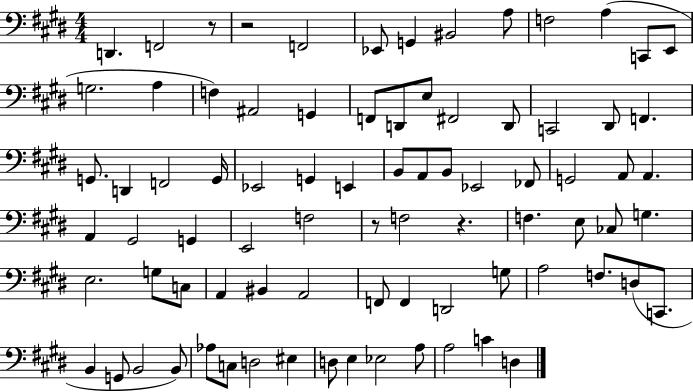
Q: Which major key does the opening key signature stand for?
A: E major